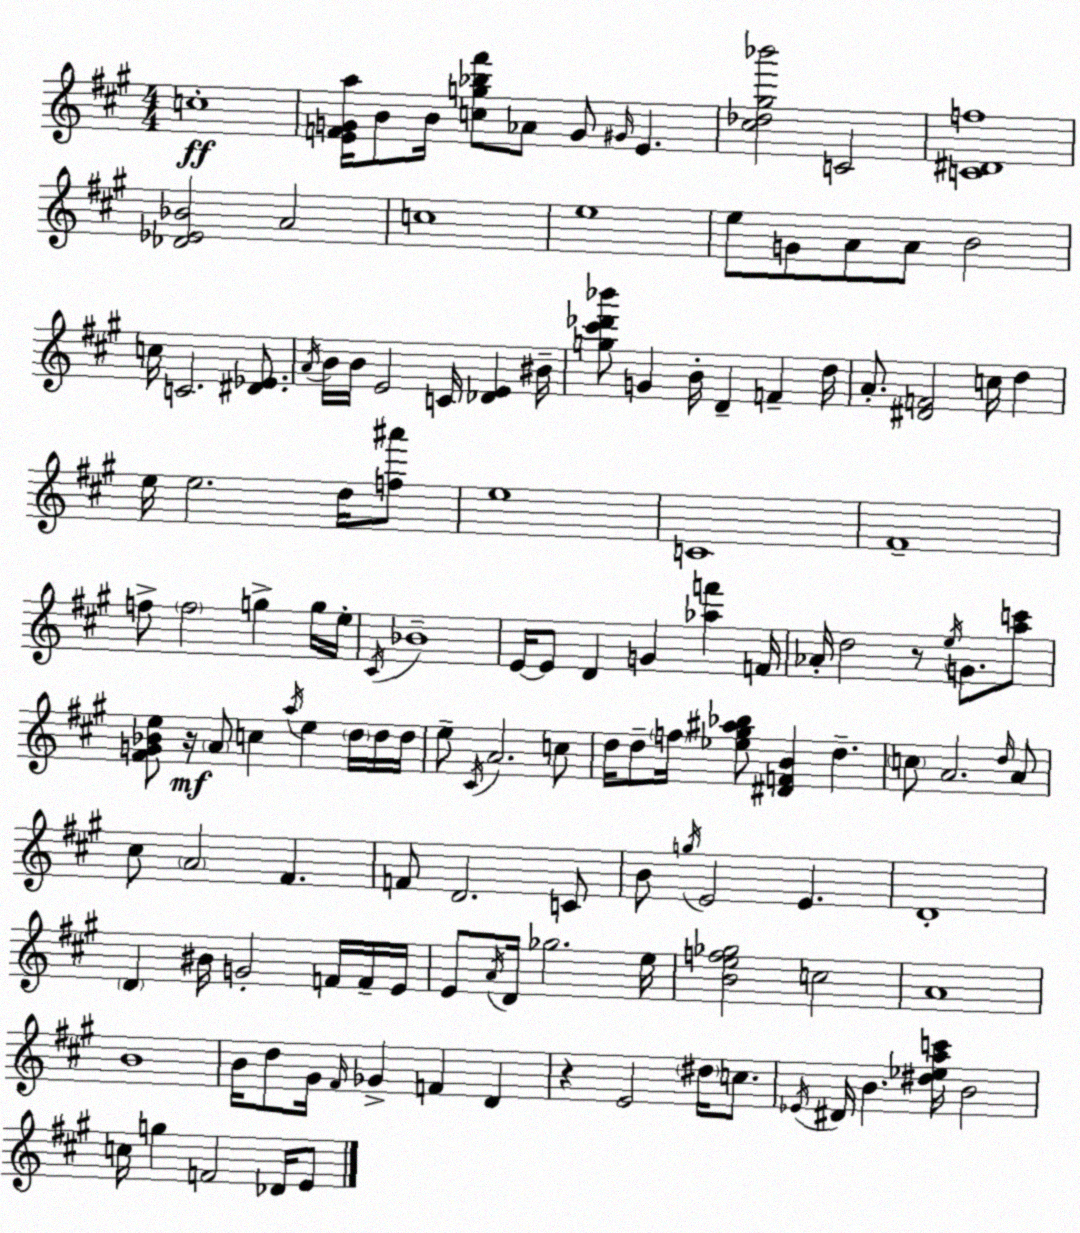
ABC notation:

X:1
T:
M:4/4
L:1/8
K:A
!ff!.=c8 | [E=F=Ga]/2 B B/2 [=c=g_b^f'] _A =G {^G/2} E3 | [c_dg_b']4 =C4 | [=C^D=f]8 |
[_D_E_B]4 A4 | =c8 | e8 | e =G A A B4 |
=c/2 =C6 [^D_E]3/2 | {/A/2} B/2 B/2 E4 =C/2 [_DE]2 !tenuto!^B/2 | [=gc'_d'_b'] =G2 .=B/2 !tenuto!=D2 !tenuto!=F2 =d/2 | .A3/2 [^D=F]4 =c/2 =d2 |
e/2 e6 d/2 [=f^a'] | e8 | =C8 | !tenuto!F8 |
!accent!=f =f4 !accent!=g2 =g/2 .e/2 | {/C/2} !tenuto!_B8 | E/2- E D2 =G2 [_a=f']2 =F/2 | ._A/2 d4 z {/e/2} =G3/2 [=a=c'] |
[F=G_Be] !mf!z/2 A =c2 {/a/2} e2 d/2 d/2 d/2 | !tenuto!e {/C/2} A6 =c | d/2 !tenuto!d =f/2 [_eg^a_b] [^D=F=B]2 !tenuto!=d3 | =c A6 {d/2} A |
c A4 F3 | =F D6 =C | B {/=g/2} E4 E3 | .D8 |
D2 ^B/2 .=G4 =F/2 !tenuto!=F/2 E/2 | E {/A/2} D/2 _g6 e/2 | [Be=f_g]4 =c4 | A8 |
B8 | B/2 d G/2 {F/2} !accent!_G2 =F2 D2 | z2 E4 ^d/2 =c3/2 | {/_E/2} ^D/2 B3 [^d_ea=c']/2 B4 |
=c/2 =g2 =F4 _D/2 E |]